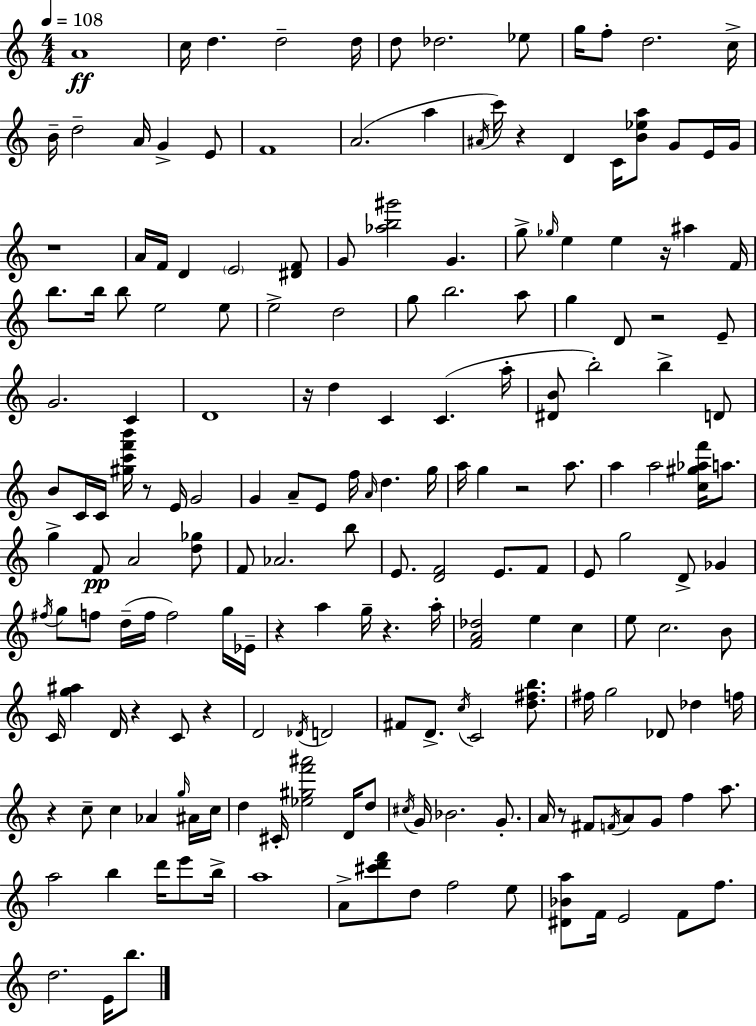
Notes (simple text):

A4/w C5/s D5/q. D5/h D5/s D5/e Db5/h. Eb5/e G5/s F5/e D5/h. C5/s B4/s D5/h A4/s G4/q E4/e F4/w A4/h. A5/q {A#4/s} C6/s R/q D4/q C4/s [B4,Eb5,A5]/e G4/e E4/s G4/s R/w A4/s F4/s D4/q E4/h [D#4,F4]/e G4/e [Ab5,B5,G#6]/h G4/q. G5/e {Gb5/s} E5/q E5/q R/s A#5/q F4/s B5/e. B5/s B5/e E5/h E5/e E5/h D5/h G5/e B5/h. A5/e G5/q D4/e R/h E4/e G4/h. C4/q D4/w R/s D5/q C4/q C4/q. A5/s [D#4,B4]/e B5/h B5/q D4/e B4/e C4/s C4/s [G#5,C6,F6,B6]/s R/e E4/s G4/h G4/q A4/e E4/e F5/s {A4/s} D5/q. G5/s A5/s G5/q R/h A5/e. A5/q A5/h [C5,G#5,Ab5,F6]/s A5/e. G5/q F4/e A4/h [D5,Gb5]/e F4/e Ab4/h. B5/e E4/e. [D4,F4]/h E4/e. F4/e E4/e G5/h D4/e Gb4/q {F#5/s} G5/e F5/e D5/s F5/s F5/h G5/s Eb4/s R/q A5/q G5/s R/q. A5/s [F4,A4,Db5]/h E5/q C5/q E5/e C5/h. B4/e C4/s [G5,A#5]/q D4/s R/q C4/e R/q D4/h {Db4/s} D4/h F#4/e D4/e. {C5/s} C4/h [D5,F#5,B5]/e. F#5/s G5/h Db4/e Db5/q F5/s R/q C5/e C5/q Ab4/q {G5/s} A#4/s C5/s D5/q C#4/s [Eb5,G#5,F6,A#6]/h D4/s D5/e {C#5/s} G4/s Bb4/h. G4/e. A4/s R/e F#4/e {F4/s} A4/e G4/e F5/q A5/e. A5/h B5/q D6/s E6/e B5/s A5/w A4/e [C#6,D6,F6]/e D5/e F5/h E5/e [D#4,Bb4,A5]/e F4/s E4/h F4/e F5/e. D5/h. E4/s B5/e.